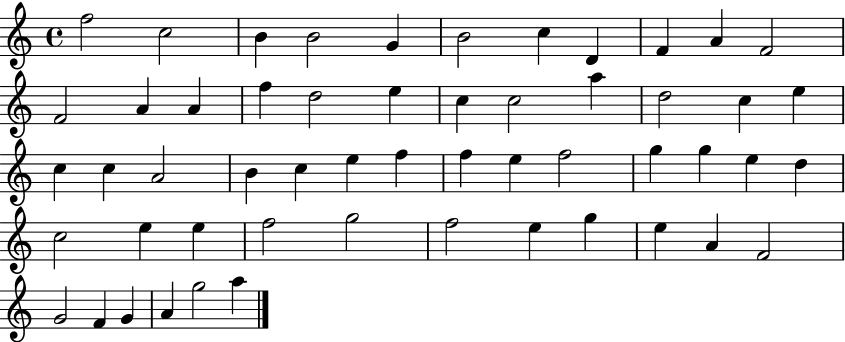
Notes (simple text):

F5/h C5/h B4/q B4/h G4/q B4/h C5/q D4/q F4/q A4/q F4/h F4/h A4/q A4/q F5/q D5/h E5/q C5/q C5/h A5/q D5/h C5/q E5/q C5/q C5/q A4/h B4/q C5/q E5/q F5/q F5/q E5/q F5/h G5/q G5/q E5/q D5/q C5/h E5/q E5/q F5/h G5/h F5/h E5/q G5/q E5/q A4/q F4/h G4/h F4/q G4/q A4/q G5/h A5/q